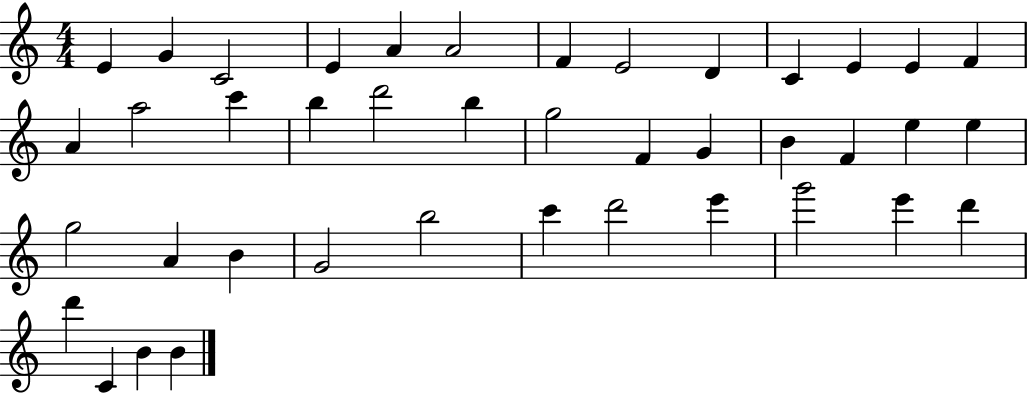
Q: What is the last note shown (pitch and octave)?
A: B4